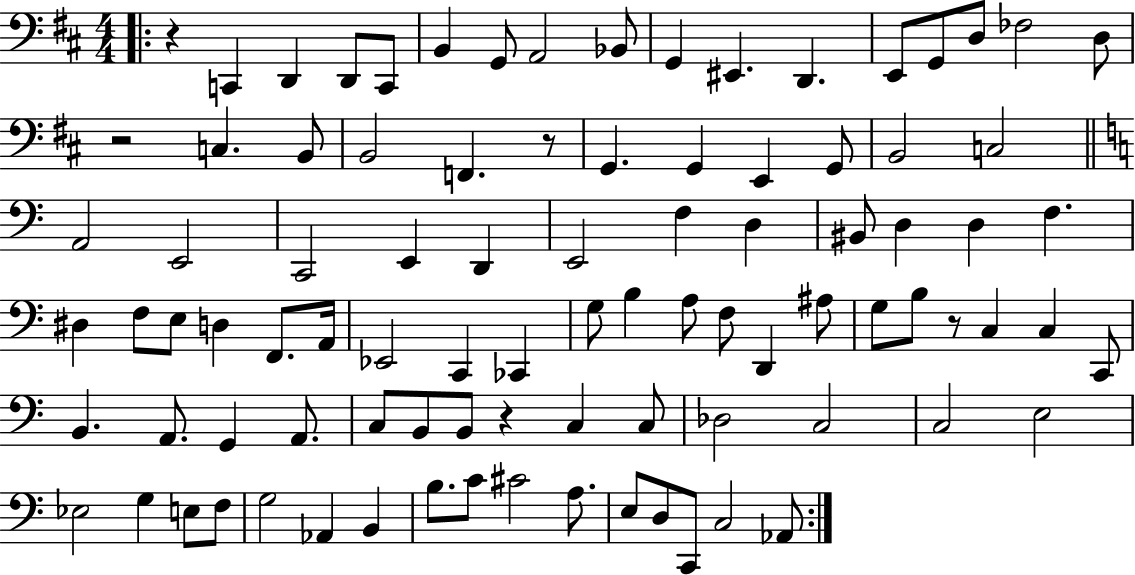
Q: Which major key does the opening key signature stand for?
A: D major